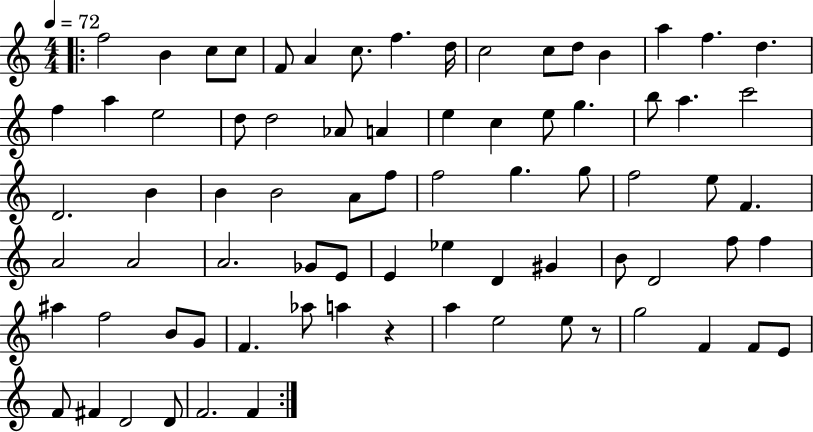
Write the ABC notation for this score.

X:1
T:
M:4/4
L:1/8
Q:1/4=72
K:C
|: f4 B2 c c | F A2 c3/2 f3 d/2 | c4 c d B2 | a2 f3 d3 |
f2 a2 e4 | d d4 _A =A2 | e2 c2 e g3 | b a3 c'4 |
D6 B2 | B2 B4 A f | f4 g3 g | f4 e F3 |
A4 A4 | A6 _G E | E2 _e2 D2 ^G2 | B D4 f f2 |
^a2 f4 B G | F3 _a =a2 z2 | a2 e4 e z | g4 F2 F E |
F ^F2 D4 D | F6 F2 :|